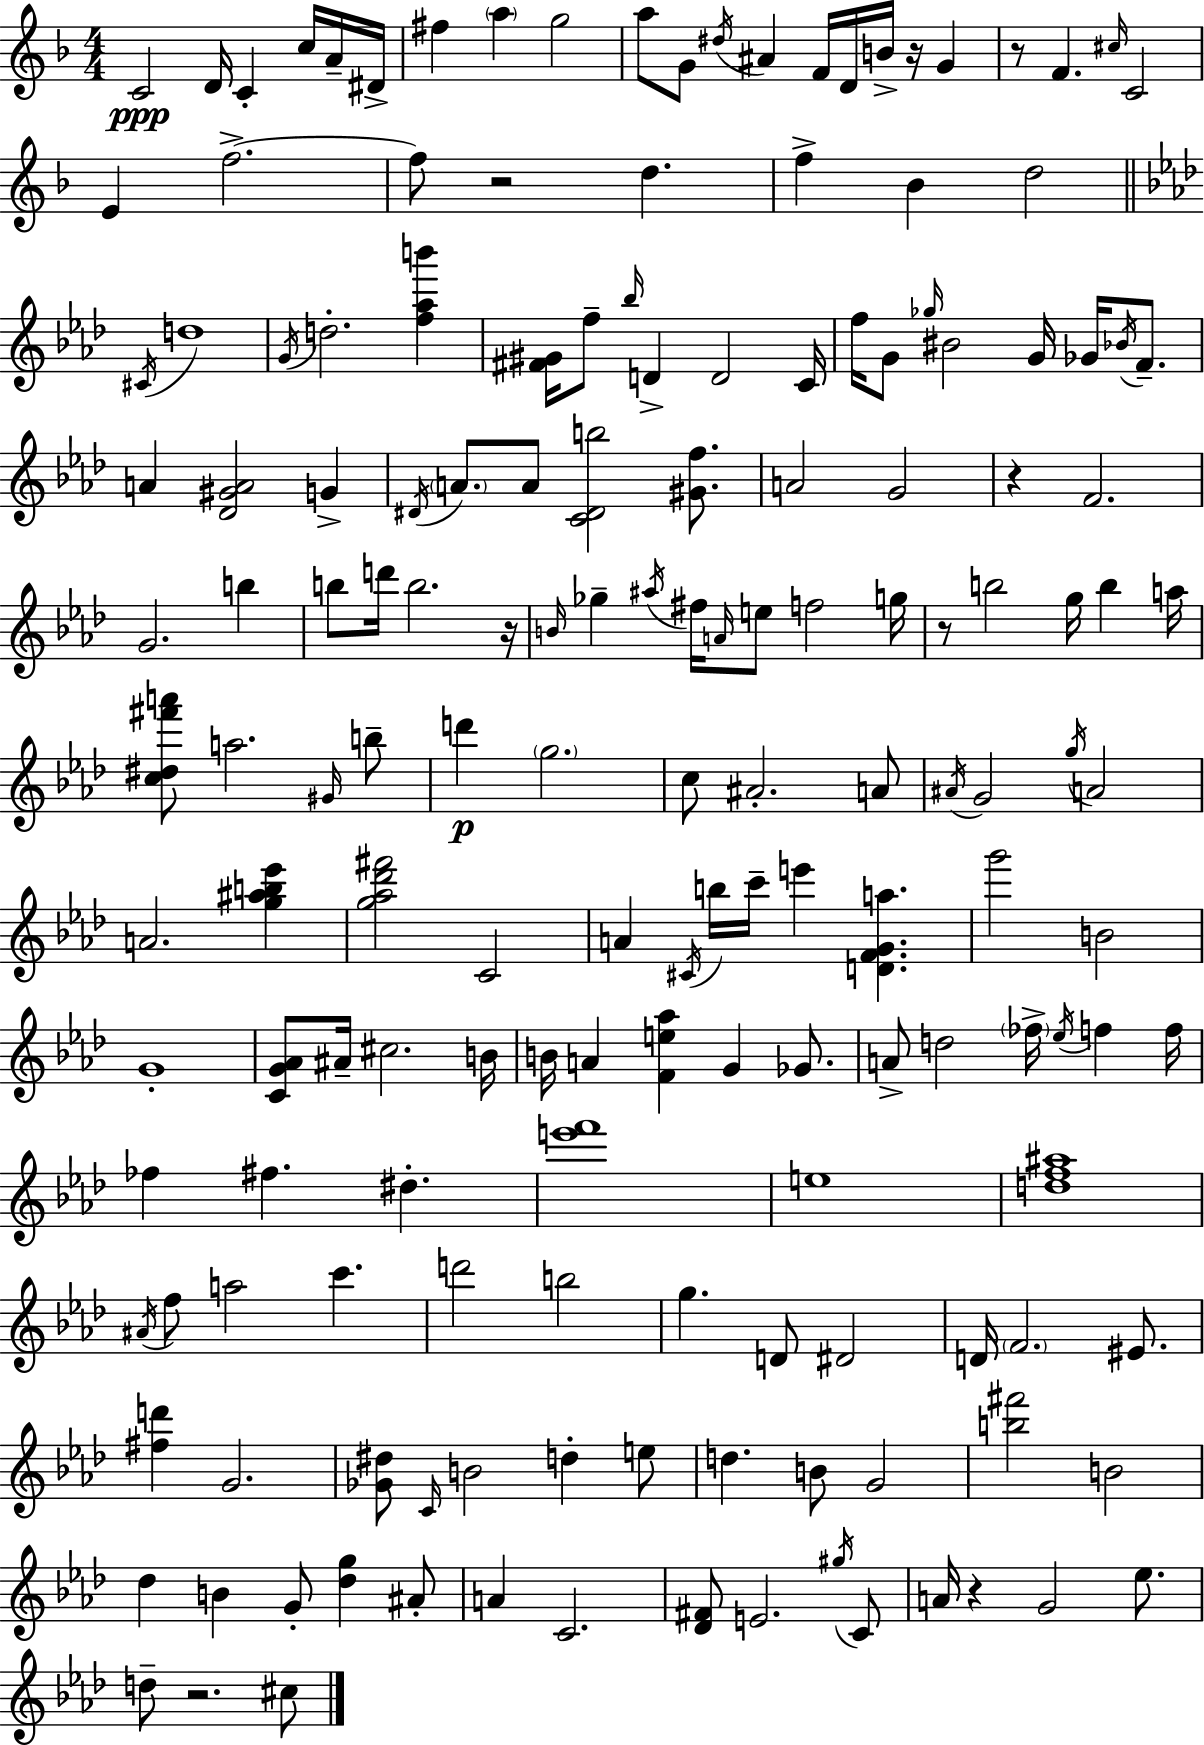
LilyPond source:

{
  \clef treble
  \numericTimeSignature
  \time 4/4
  \key f \major
  c'2\ppp d'16 c'4-. c''16 a'16-- dis'16-> | fis''4 \parenthesize a''4 g''2 | a''8 g'8 \acciaccatura { dis''16 } ais'4 f'16 d'16 b'16-> r16 g'4 | r8 f'4. \grace { cis''16 } c'2 | \break e'4 f''2.->~ | f''8 r2 d''4. | f''4-> bes'4 d''2 | \bar "||" \break \key aes \major \acciaccatura { cis'16 } d''1 | \acciaccatura { g'16 } d''2.-. <f'' aes'' b'''>4 | <fis' gis'>16 f''8-- \grace { bes''16 } d'4-> d'2 c'16 | f''16 g'8 \grace { ges''16 } bis'2 g'16 ges'16 \acciaccatura { bes'16 } f'8.-- | \break a'4 <des' gis' a'>2 g'4-> | \acciaccatura { dis'16 } \parenthesize a'8. a'8 <c' dis' b''>2 <gis' f''>8. | a'2 g'2 | r4 f'2. | \break g'2. b''4 | b''8 d'''16 b''2. r16 | \grace { b'16 } ges''4-- \acciaccatura { ais''16 } fis''16 \grace { a'16 } e''8 f''2 g''16 | r8 b''2 g''16 b''4 a''16 | \break <c'' dis'' fis''' a'''>8 a''2. \grace { gis'16 } b''8-- | d'''4\p \parenthesize g''2. | c''8 ais'2.-. a'8 | \acciaccatura { ais'16 } g'2 \acciaccatura { g''16 } a'2 | \break a'2. <g'' ais'' b'' ees'''>4 | <g'' aes'' des''' fis'''>2 c'2 | a'4 \acciaccatura { cis'16 } b''16 c'''16-- e'''4 <d' f' g' a''>4. | g'''2 b'2 | \break g'1-. | <c' g' aes'>8 ais'16-- cis''2. b'16 | b'16 a'4 <f' e'' aes''>4 g'4 ges'8. | a'8-> d''2 \parenthesize fes''16-> \acciaccatura { ees''16 } f''4 f''16 | \break fes''4 fis''4. dis''4.-. | <e''' f'''>1 | e''1 | <d'' f'' ais''>1 | \break \acciaccatura { ais'16 } f''8 a''2 c'''4. | d'''2 b''2 | g''4. d'8 dis'2 | d'16 \parenthesize f'2. eis'8. | \break <fis'' d'''>4 g'2. | <ges' dis''>8 \grace { c'16 } b'2 d''4-. e''8 | d''4. b'8 g'2 | <b'' fis'''>2 b'2 | \break des''4 b'4 g'8-. <des'' g''>4 ais'8-. | a'4 c'2. | <des' fis'>8 e'2. \acciaccatura { gis''16 } c'8 | a'16 r4 g'2 ees''8. | \break d''8-- r2. cis''8 | \bar "|."
}